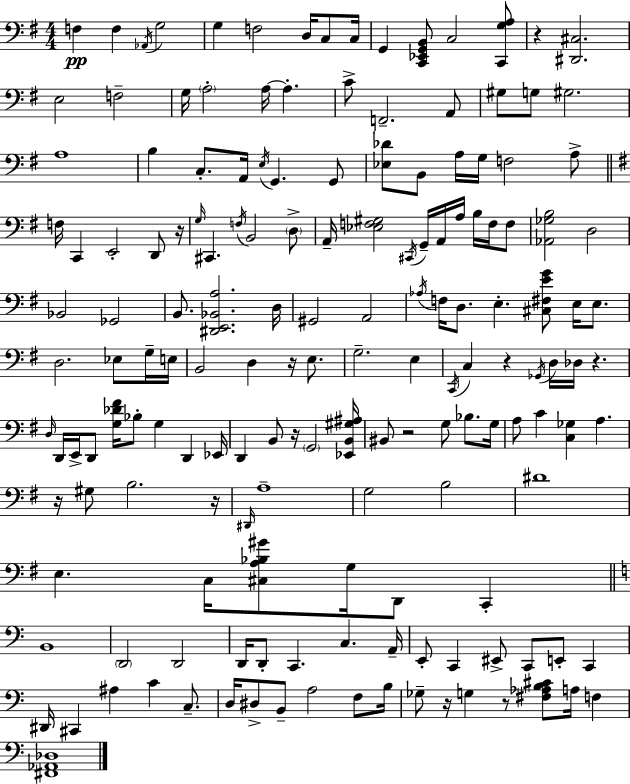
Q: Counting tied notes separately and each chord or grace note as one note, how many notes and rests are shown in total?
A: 163